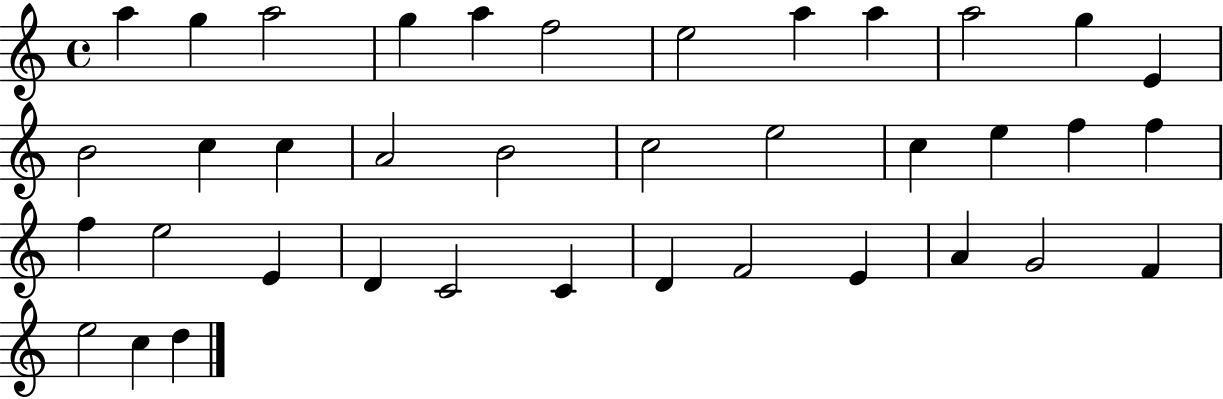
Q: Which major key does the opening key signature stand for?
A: C major